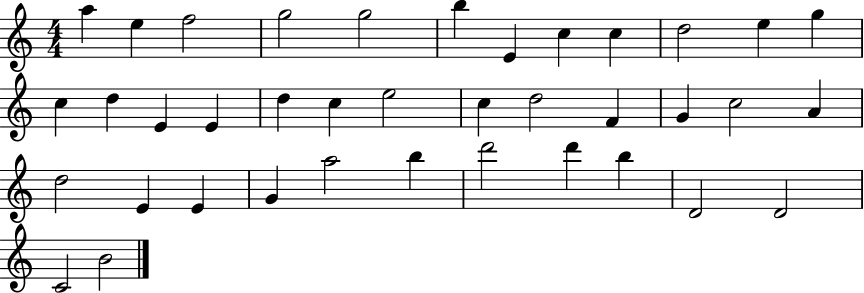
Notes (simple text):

A5/q E5/q F5/h G5/h G5/h B5/q E4/q C5/q C5/q D5/h E5/q G5/q C5/q D5/q E4/q E4/q D5/q C5/q E5/h C5/q D5/h F4/q G4/q C5/h A4/q D5/h E4/q E4/q G4/q A5/h B5/q D6/h D6/q B5/q D4/h D4/h C4/h B4/h